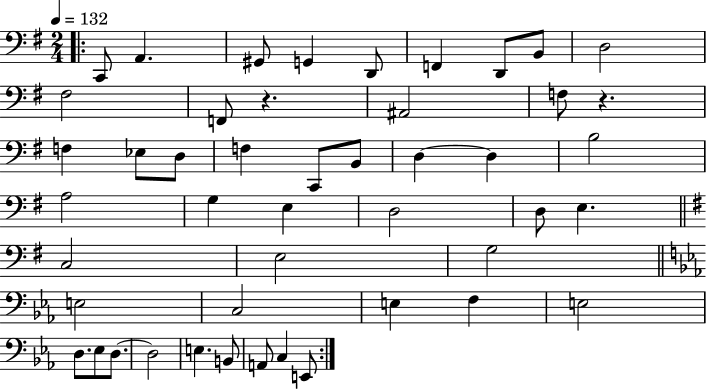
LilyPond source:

{
  \clef bass
  \numericTimeSignature
  \time 2/4
  \key g \major
  \tempo 4 = 132
  \repeat volta 2 { \bar ".|:" c,8 a,4. | gis,8 g,4 d,8 | f,4 d,8 b,8 | d2 | \break fis2 | f,8 r4. | ais,2 | f8 r4. | \break f4 ees8 d8 | f4 c,8 b,8 | d4~ d4 | b2 | \break a2 | g4 e4 | d2 | d8 e4. | \break \bar "||" \break \key g \major c2 | e2 | g2 | \bar "||" \break \key ees \major e2 | c2 | e4 f4 | e2 | \break d8. ees8 d8.~ | d2 | e4. b,8 | a,8 c4 e,8 | \break }
}